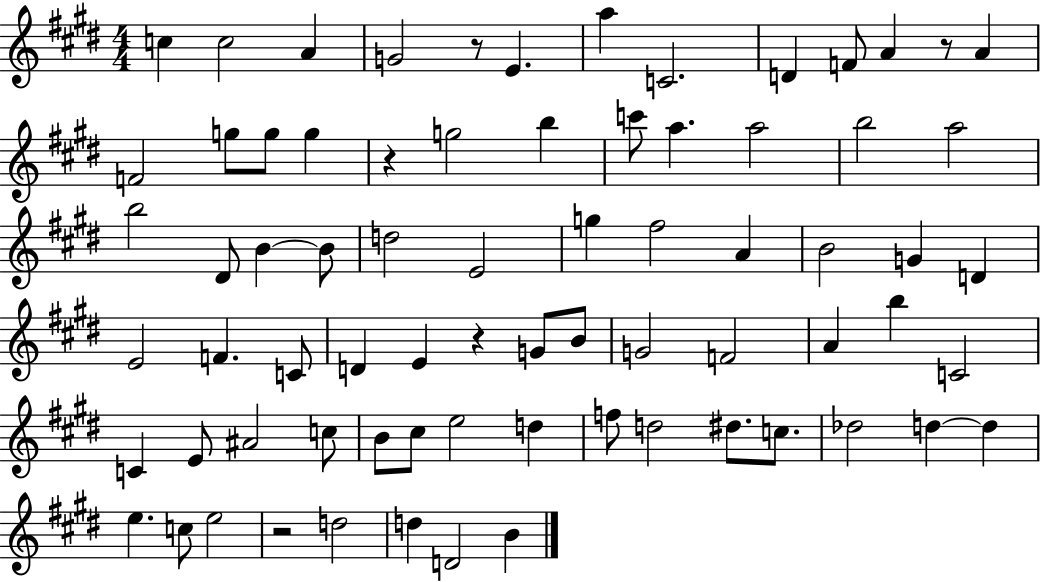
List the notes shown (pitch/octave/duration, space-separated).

C5/q C5/h A4/q G4/h R/e E4/q. A5/q C4/h. D4/q F4/e A4/q R/e A4/q F4/h G5/e G5/e G5/q R/q G5/h B5/q C6/e A5/q. A5/h B5/h A5/h B5/h D#4/e B4/q B4/e D5/h E4/h G5/q F#5/h A4/q B4/h G4/q D4/q E4/h F4/q. C4/e D4/q E4/q R/q G4/e B4/e G4/h F4/h A4/q B5/q C4/h C4/q E4/e A#4/h C5/e B4/e C#5/e E5/h D5/q F5/e D5/h D#5/e. C5/e. Db5/h D5/q D5/q E5/q. C5/e E5/h R/h D5/h D5/q D4/h B4/q